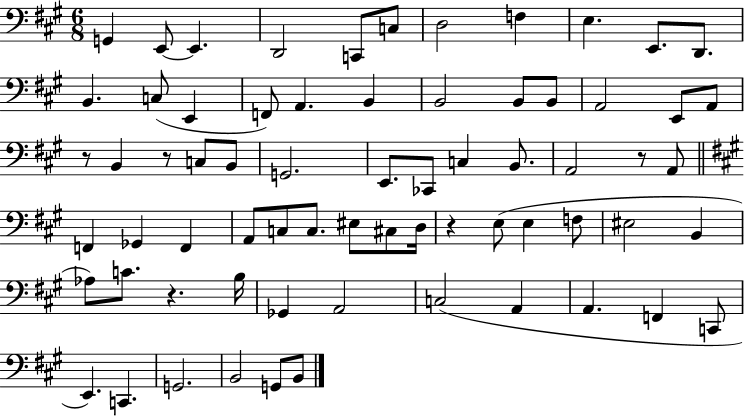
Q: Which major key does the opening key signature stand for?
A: A major